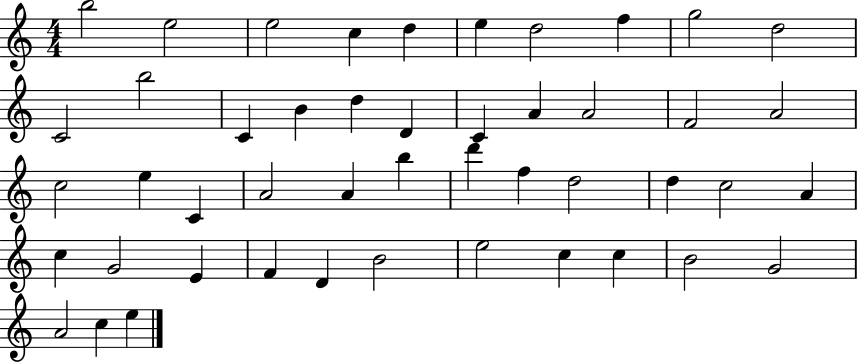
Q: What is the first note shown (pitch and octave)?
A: B5